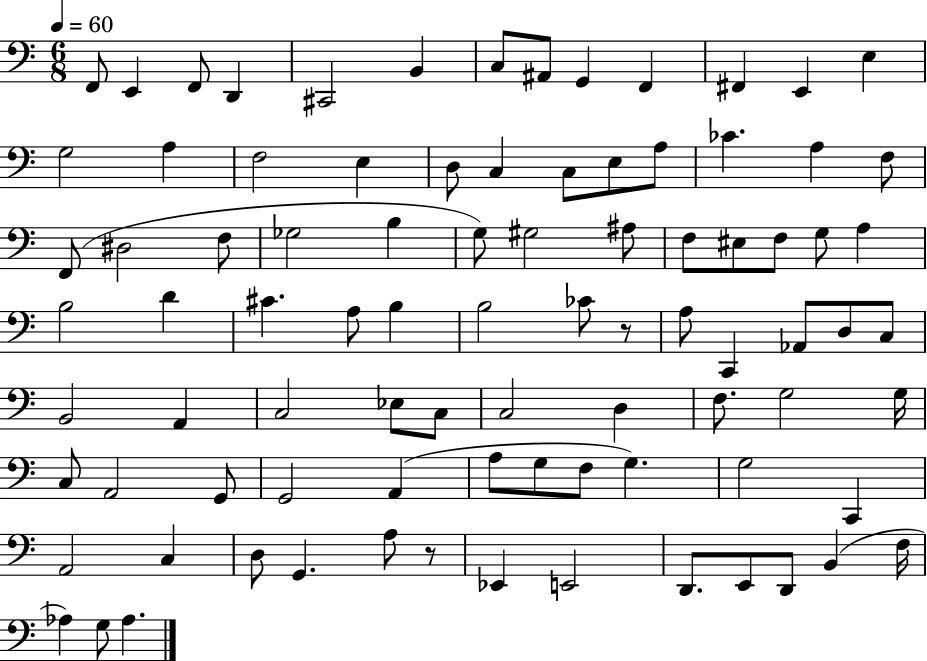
{
  \clef bass
  \numericTimeSignature
  \time 6/8
  \key c \major
  \tempo 4 = 60
  f,8 e,4 f,8 d,4 | cis,2 b,4 | c8 ais,8 g,4 f,4 | fis,4 e,4 e4 | \break g2 a4 | f2 e4 | d8 c4 c8 e8 a8 | ces'4. a4 f8 | \break f,8( dis2 f8 | ges2 b4 | g8) gis2 ais8 | f8 eis8 f8 g8 a4 | \break b2 d'4 | cis'4. a8 b4 | b2 ces'8 r8 | a8 c,4 aes,8 d8 c8 | \break b,2 a,4 | c2 ees8 c8 | c2 d4 | f8. g2 g16 | \break c8 a,2 g,8 | g,2 a,4( | a8 g8 f8 g4.) | g2 c,4 | \break a,2 c4 | d8 g,4. a8 r8 | ees,4 e,2 | d,8. e,8 d,8 b,4( f16 | \break aes4) g8 aes4. | \bar "|."
}